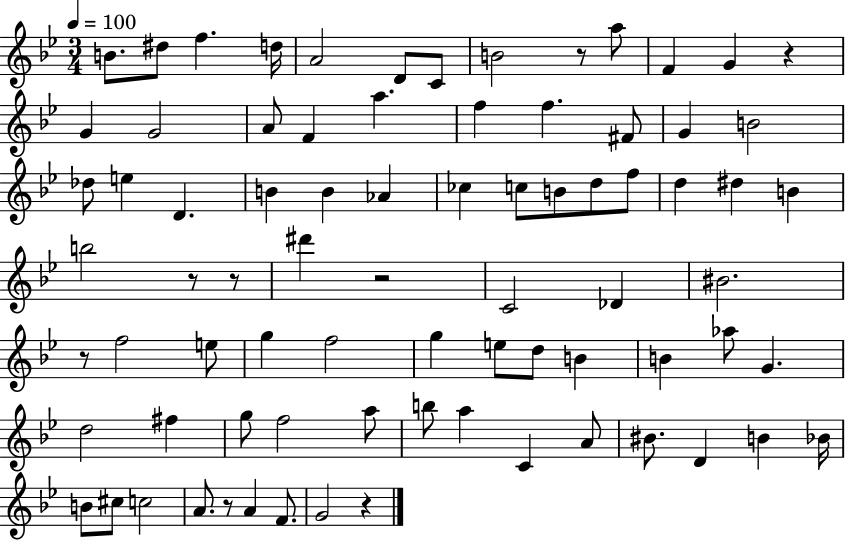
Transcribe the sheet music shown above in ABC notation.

X:1
T:
M:3/4
L:1/8
Q:1/4=100
K:Bb
=B3/2 ^d f3 =d/2 | A4 D C | =B4 z a | F2 G2 z2 |
G2 G4 | A F2 a3 | f2 f3 ^F | G2 =B4 |
_d =e2 =D3 | =B2 =B2 _A2 | _c2 =c =B d f | d2 ^d2 =B2 |
=b4 z z | ^d'2 z4 | C4 _D2 | ^B6 |
z f4 =e | g2 f4 | g2 =e d =B2 | =B2 _a G3 |
d4 ^f2 | g f4 a | =b a2 C2 A | ^B3/2 D2 =B2 _B/2 |
=B ^c =c4 | A3/2 z A2 F3/2 | G4 z2 |]